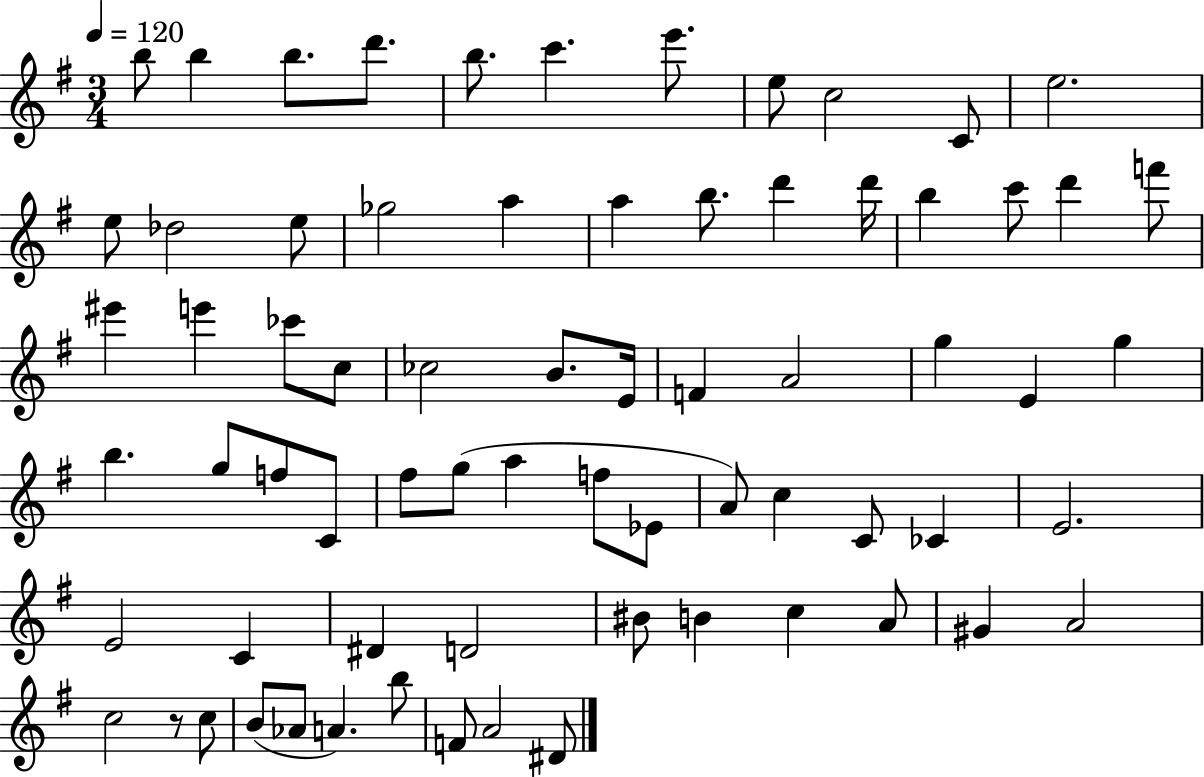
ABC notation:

X:1
T:
M:3/4
L:1/8
Q:1/4=120
K:G
b b2 b3/2 d'3/2 | b3/2 c'3 e'3/2 | e c4 C | e6 |
e _d4 e | _g4 a2 | a2 b3/2 d'2 d'/2 | b2 c' d'2 =f' |
^e'2 =e'2 _c' =c | _c4 B3/2 E/2 | =F2 A4 | g2 E2 g2 |
b3 g =f C | f (g a2 =f _E | A) c2 C _C2 | E6 |
E4 C2 | ^D2 =D4 | ^B =B2 c2 A | ^G2 A4 |
c4 z c | (B _A =A3) b | =F A4 ^D |]